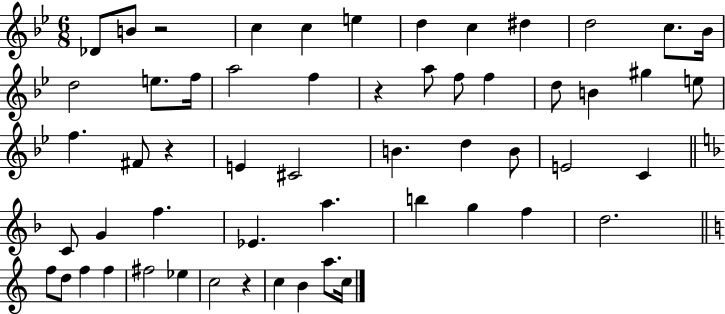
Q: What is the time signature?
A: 6/8